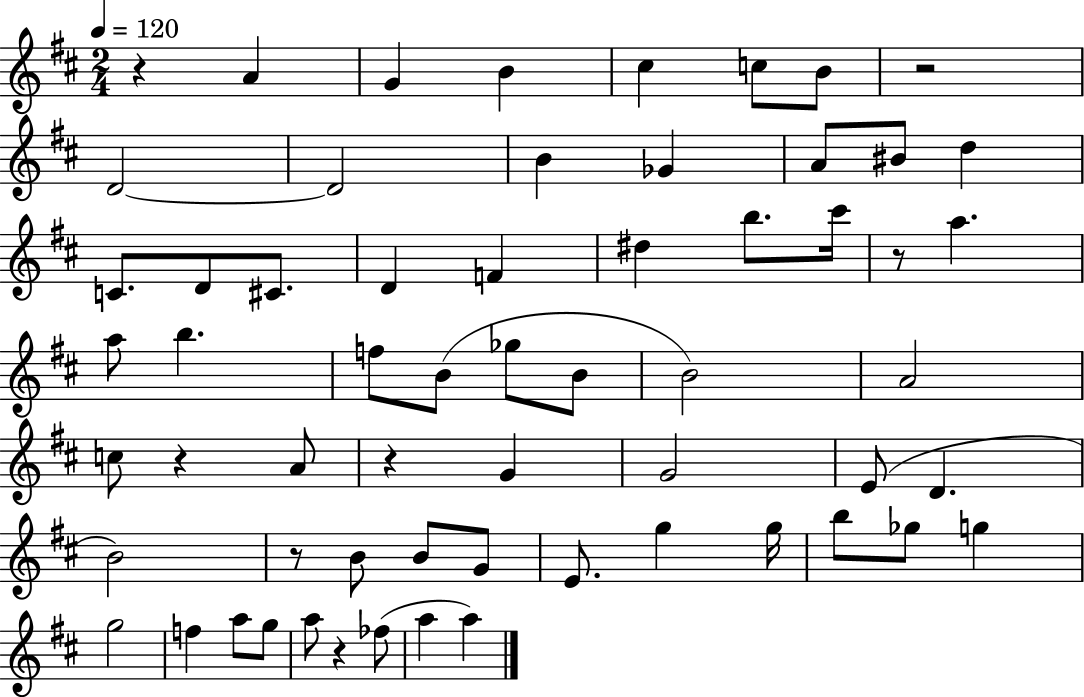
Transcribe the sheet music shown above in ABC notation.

X:1
T:
M:2/4
L:1/8
Q:1/4=120
K:D
z2 A2 | G2 B2 | c2 =c B | z4 |
D4- | D4 | B2 _G2 | A ^B d2 |
=C3/2 D ^C3/2 | D2 =F2 | ^d2 b3/2 c'/2 | z a3 |
a b3 | =f (B _g B | B4) | A4 |
=c z2 A | z2 G2 | G4 | (E D3 |
B4) | z B B G | E3/2 g2 g/2 | b _g =g2 |
g4 | =f2 a g | a z2 (_f | a2 a2) |]